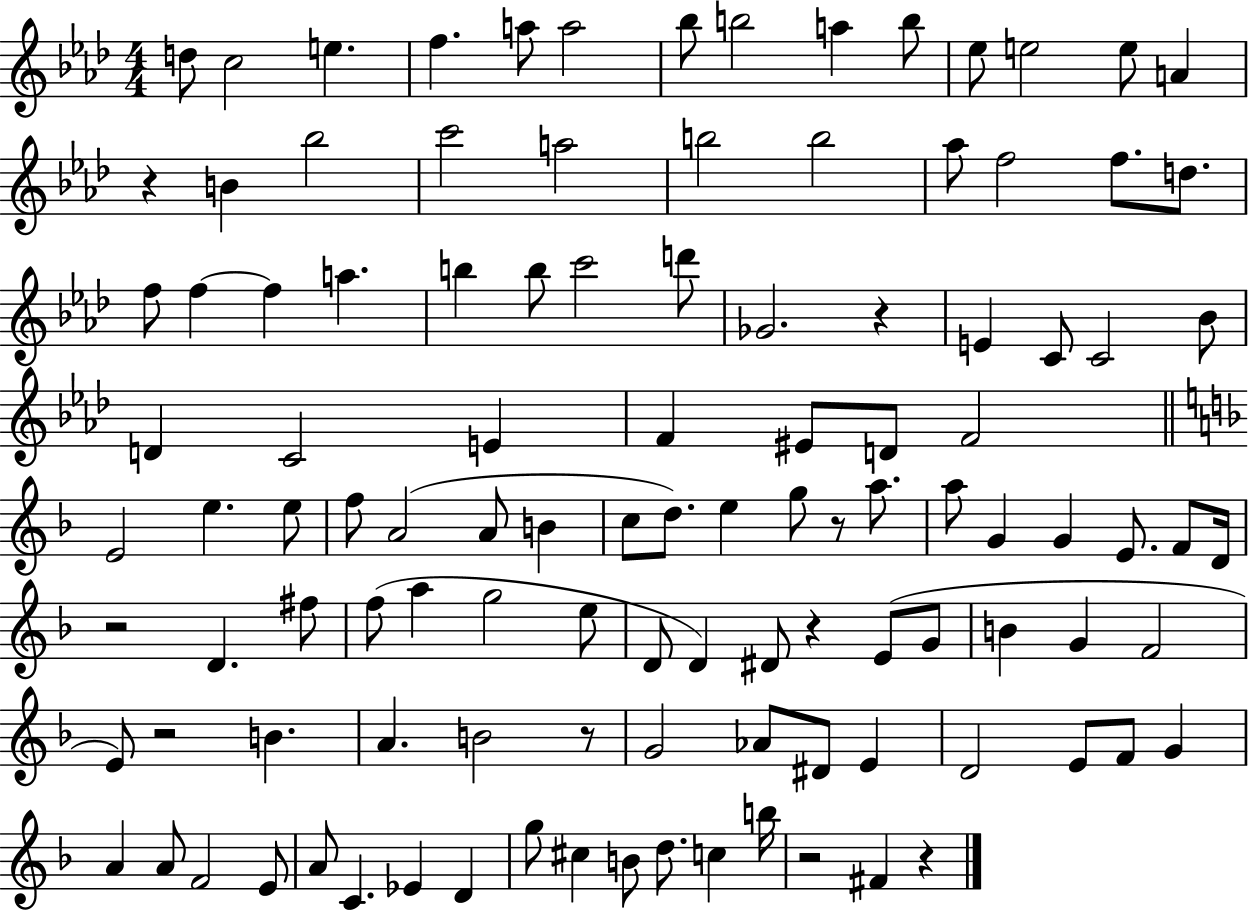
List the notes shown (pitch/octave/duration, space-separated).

D5/e C5/h E5/q. F5/q. A5/e A5/h Bb5/e B5/h A5/q B5/e Eb5/e E5/h E5/e A4/q R/q B4/q Bb5/h C6/h A5/h B5/h B5/h Ab5/e F5/h F5/e. D5/e. F5/e F5/q F5/q A5/q. B5/q B5/e C6/h D6/e Gb4/h. R/q E4/q C4/e C4/h Bb4/e D4/q C4/h E4/q F4/q E#4/e D4/e F4/h E4/h E5/q. E5/e F5/e A4/h A4/e B4/q C5/e D5/e. E5/q G5/e R/e A5/e. A5/e G4/q G4/q E4/e. F4/e D4/s R/h D4/q. F#5/e F5/e A5/q G5/h E5/e D4/e D4/q D#4/e R/q E4/e G4/e B4/q G4/q F4/h E4/e R/h B4/q. A4/q. B4/h R/e G4/h Ab4/e D#4/e E4/q D4/h E4/e F4/e G4/q A4/q A4/e F4/h E4/e A4/e C4/q. Eb4/q D4/q G5/e C#5/q B4/e D5/e. C5/q B5/s R/h F#4/q R/q